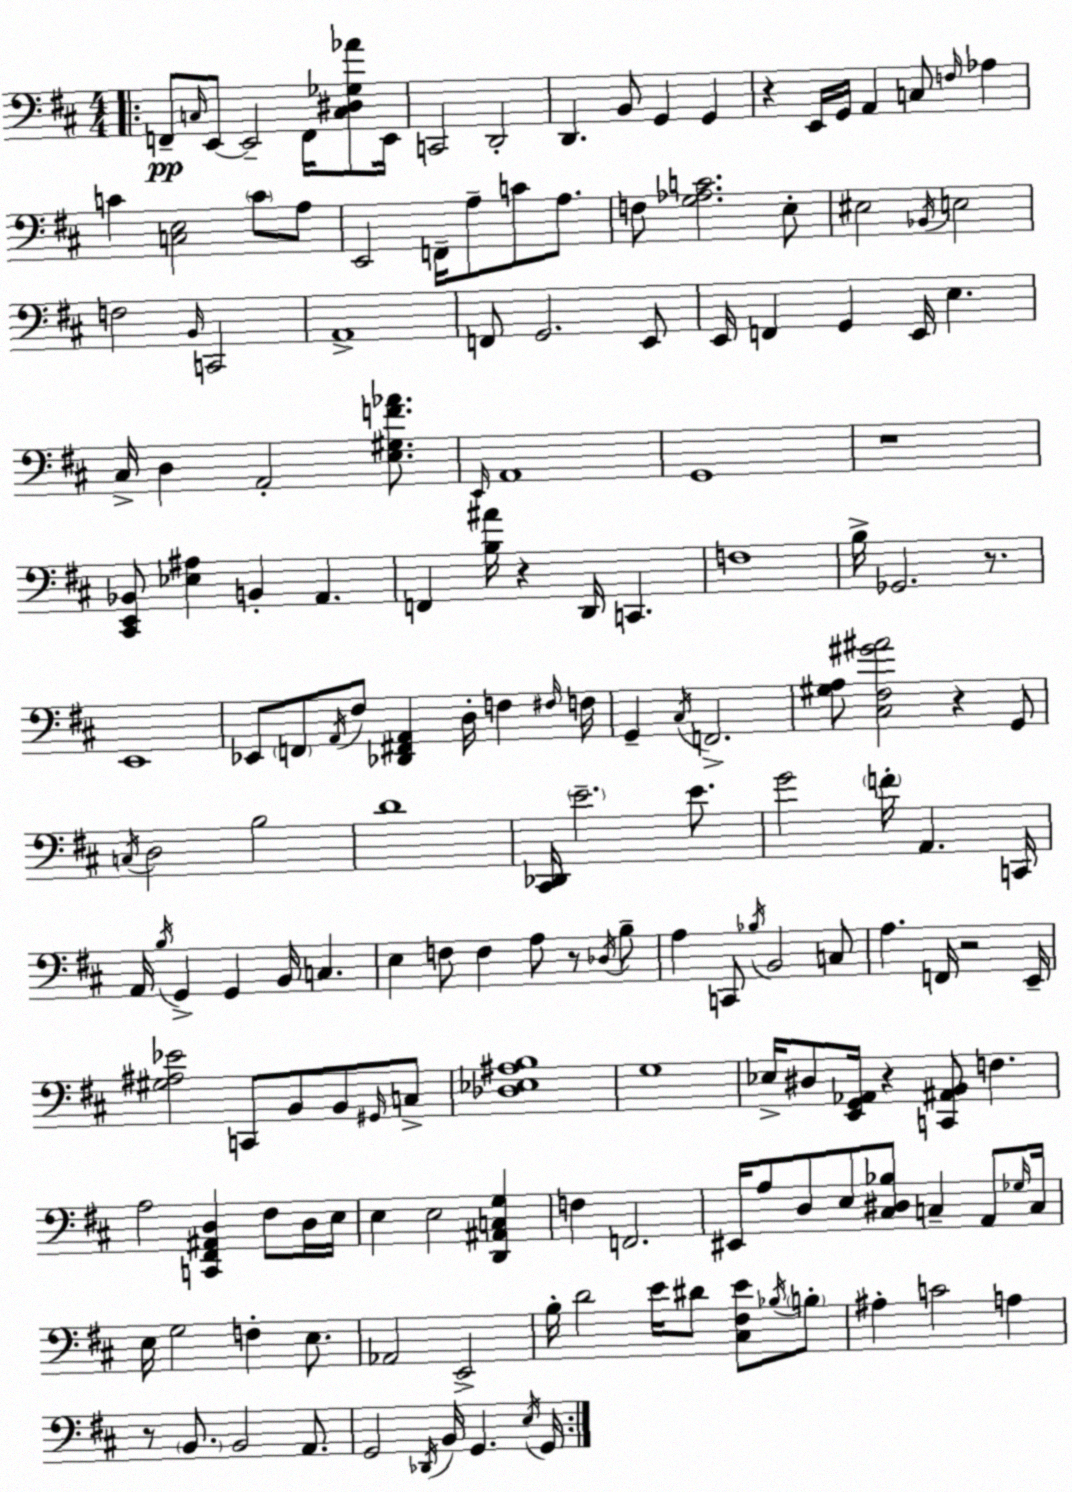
X:1
T:
M:4/4
L:1/8
K:D clef=bass
|: !pp!!tenuto!=F,, {=C,/2} E,,- !tenuto!E,,4 =F,,/2 [=C,^D,_G,_A] E,,/2 | =C,,4 .D,,4 | D,,3 B,, G,,2 G,,2 | z2 E,,/2 G,,/2 A,,2 =C, {=F,/2} _A,2 |
=C2 [=C,E,]4 =C A, | E,,4 !tenuto!=F,,/2 !tenuto!A, =C A,3/2 | =F, [G,_A,=C]6 .E, | ^E,4 {/_B,,/2} =E,4 |
=F,4 {B,,/2} =C,,4 | !accent!A,,8 | =F,, G,,6 E,, | E,,/2 =F,,2 G,,2 E,,/2 E,3 |
!accent!C,/2 D,2 .A,,4 [E,^G,=F_A]3/2 | {E,,/2} A,,8 | G,,8 | z8 |
[C,,E,,_B,,] [_E,^A,]2 .=B,,2 =A,,3 | =F,,2 [B,^A]/2 z2 D,,/2 =C,,3 | =F,8 | !accent!B,/2 _G,,6 z3/2 |
E,,8 | _E,, =F,, {/A,,/2} ^F, [_D,,^F,,A,,]2 .=D,/2 =F,2 {^F,/2} =F,/2 | !tenuto!G,,2 {/C,/2} !accent!=F,,6 | [^G,A,] [C,F,^G^A]4 z2 =G,, |
{/=C,/2} D,4 B,4 | D8 | [C,,_D,,]/2 !tenuto!E6 E3/2 | G4 .=F/2 A,,3 =C,,/2 |
A,,/2 {/B,/2} !accent!G,,2 G,,2 B,,/2 =C,3 | E,2 =F, =F,2 A, z {/_D,/2} !tenuto!B, | A,2 =C,, {/_B,/2} =B,,4 =C, | A,3 =F,,/2 z4 !tenuto!E,,/2 |
[^G,^A,_E]4 =C,, B,, B,, {^G,,/2} !accent!=C, | [_D,_E,^A,B,]8 | G,8 | !accent!_E,/2 ^D, [=E,,G,,_A,,]/2 z2 [=C,,^A,,B,,] =F,3 |
A,4 [=C,,F,,^A,,D,]2 F, D,/2 E,/2 | E,2 E,4 [D,,^A,,=C,G,]2 | =F,2 =F,,6 | ^E,,/2 A, D, =E, [C,^D,_B,] !tenuto!=C,2 A,, {_G,/2} =C,/2 |
E,/2 G,4 .=F,2 E,3/2 | _A,,4 !accent!E,,4 | .B,/2 D4 E/2 ^D [C,F,E] {/_B,/2} .=B, | .^A,2 =C4 =A,2 |
z B,,3/2 B,,4 A,,3/2 | G,,4 {/_D,,/2} B,,/2 G,,3 {/E,/2} G,,/2 :|